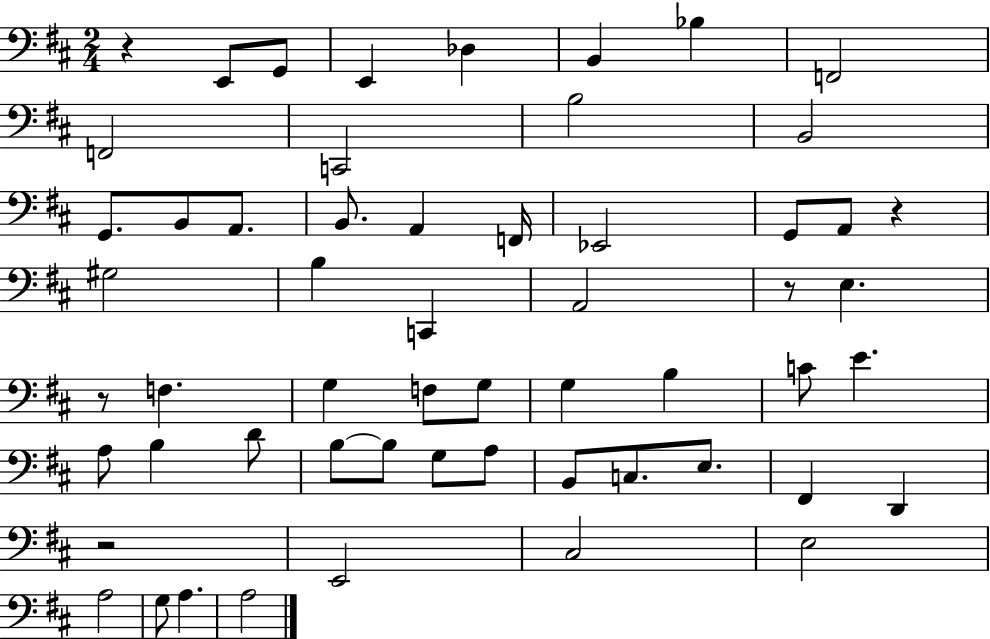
R/q E2/e G2/e E2/q Db3/q B2/q Bb3/q F2/h F2/h C2/h B3/h B2/h G2/e. B2/e A2/e. B2/e. A2/q F2/s Eb2/h G2/e A2/e R/q G#3/h B3/q C2/q A2/h R/e E3/q. R/e F3/q. G3/q F3/e G3/e G3/q B3/q C4/e E4/q. A3/e B3/q D4/e B3/e B3/e G3/e A3/e B2/e C3/e. E3/e. F#2/q D2/q R/h E2/h C#3/h E3/h A3/h G3/e A3/q. A3/h